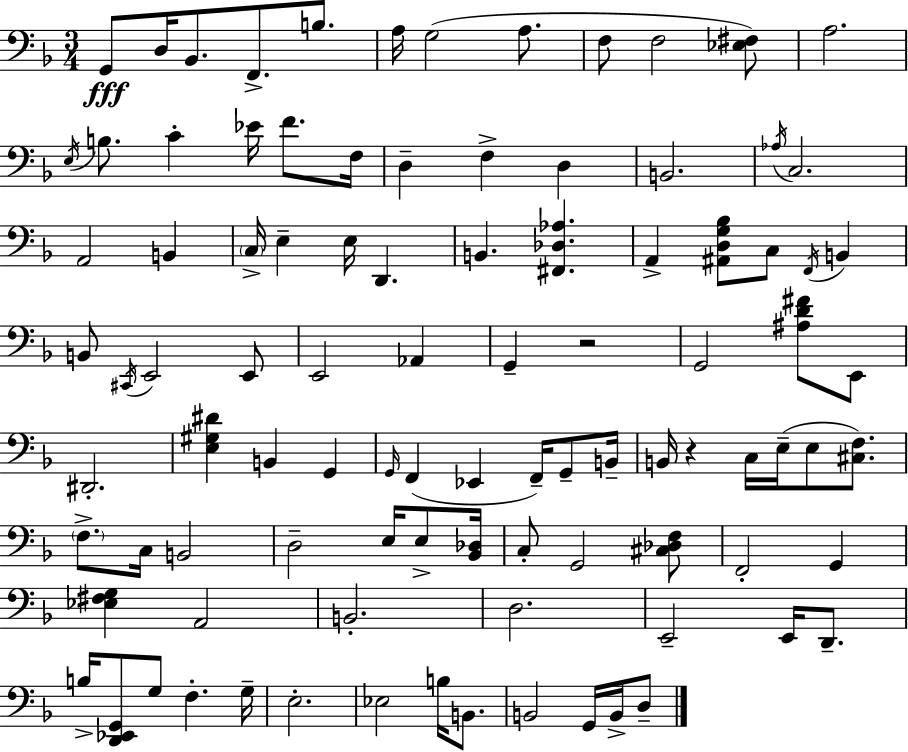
X:1
T:
M:3/4
L:1/8
K:Dm clef=bass
!fff!G,, D,/2 B,,3/2 !accent!F,,3/2 =B,3/2 | A,/2 (G,4 A,3/2 | F, F,4 [_E,^F,]) | A,6 |
{/E,/2} =B,3/2 .C2 _E/2 F3/2 F,/2 | !tenuto!D,2 !accent!F,2 D,2 | =B,,6 | {/_A,/2} C,6 |
A,,4 =B,,2 | !accent!C,/2 !tenuto!E,2 E,/2 D,,3 | =B,,3 [^F,,_D,_A,]3 | !accent!A,,2 [^A,,D,G,B,] C, {/F,,/2} =B,,2 |
=B,, {/^C,,/2} E,,4 E,, | E,,4 _A,,2 | !tenuto!G,,2 z4 | G,,4 [^A,D^F] E,, |
.^D,,6 | [E,^G,^D]2 =B,,2 =G,,2 | {G,,/2} (F,,2 _E,,2 !tenuto!F,,/2) !tenuto!G,, !tenuto!=B,,/2 | =B,,/2 z2 C,/2 (!tenuto!E,/2 E, [^C,F,]3/2) |
!accent!F,3/2 C,/2 =B,,4 | !tenuto!D,4 E,/2 !accent!E, [B,,_D,]/2 | .C, G,,4 [^C,_D,F,] | .F,,4 G,,2 |
[_E,^F,G,]2 A,,4 | .=B,,6 | D,6 | !tenuto!E,,4 E,,/2 !tenuto!D,,3/2 |
!accent!=B,/2 [D,,_E,,G,,] G, .F,3 !tenuto!G,/2 | .E,6 | _E,4 =B,/2 =B,,3/2 | =B,,4 G,,/2 !accent!=B,,/2 !tenuto!D, |]